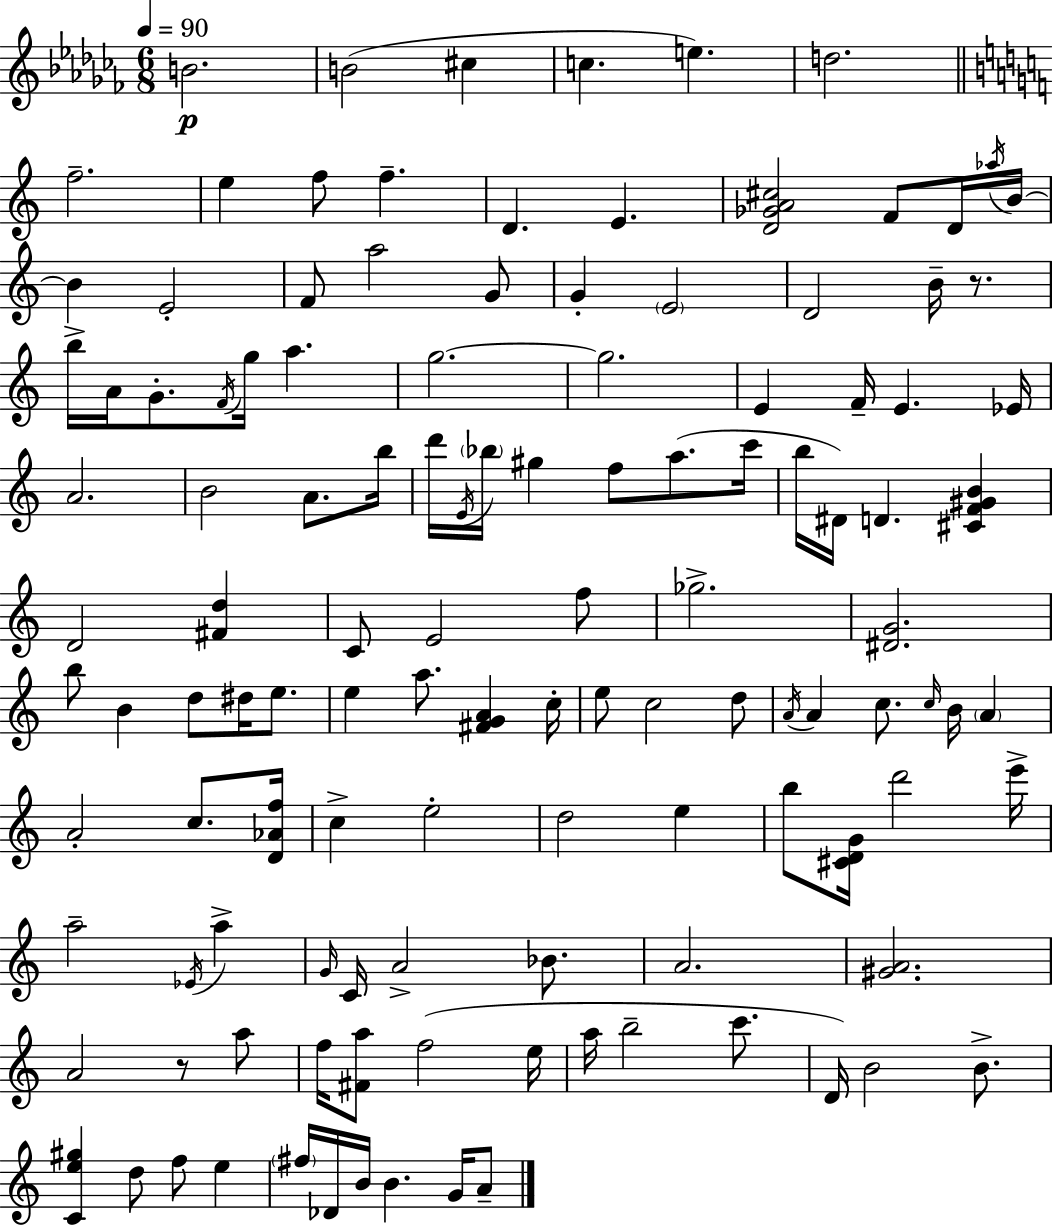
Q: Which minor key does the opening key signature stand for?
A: Ab minor